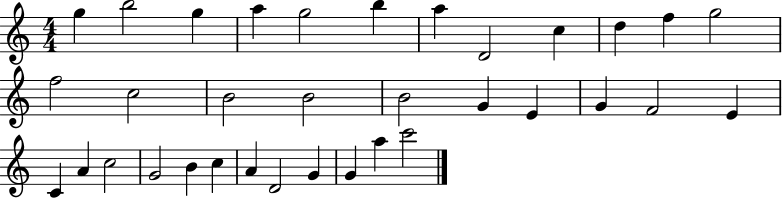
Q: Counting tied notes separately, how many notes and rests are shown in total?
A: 34